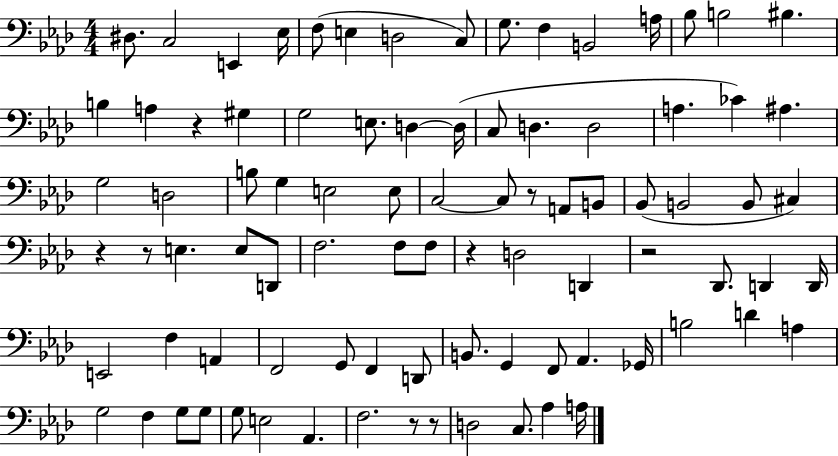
{
  \clef bass
  \numericTimeSignature
  \time 4/4
  \key aes \major
  dis8. c2 e,4 ees16 | f8( e4 d2 c8) | g8. f4 b,2 a16 | bes8 b2 bis4. | \break b4 a4 r4 gis4 | g2 e8. d4~ d16( | c8 d4. d2 | a4. ces'4) ais4. | \break g2 d2 | b8 g4 e2 e8 | c2~ c8 r8 a,8 b,8 | bes,8( b,2 b,8 cis4) | \break r4 r8 e4. e8 d,8 | f2. f8 f8 | r4 d2 d,4 | r2 des,8. d,4 d,16 | \break e,2 f4 a,4 | f,2 g,8 f,4 d,8 | b,8. g,4 f,8 aes,4. ges,16 | b2 d'4 a4 | \break g2 f4 g8 g8 | g8 e2 aes,4. | f2. r8 r8 | d2 c8. aes4 a16 | \break \bar "|."
}